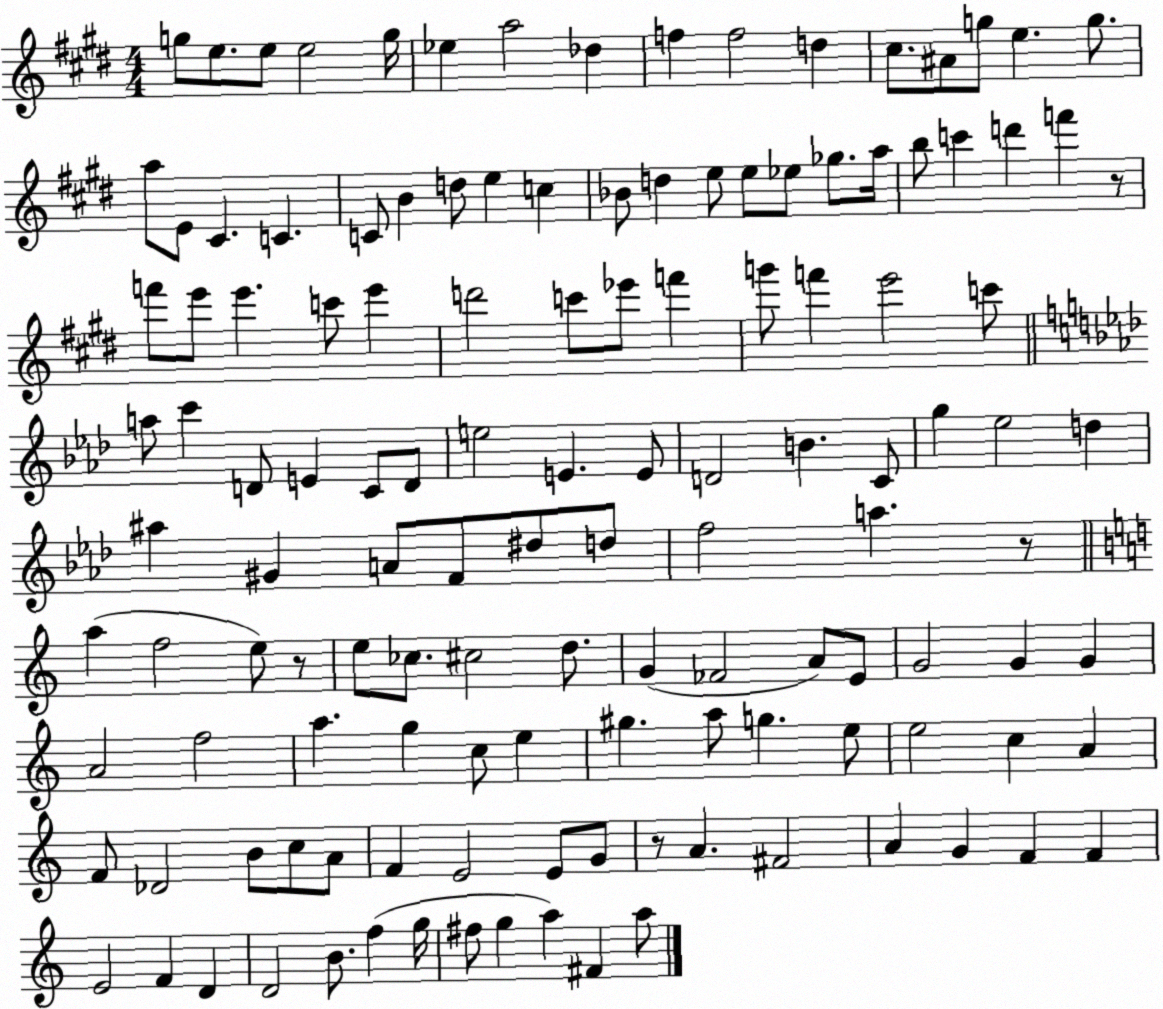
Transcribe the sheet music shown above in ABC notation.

X:1
T:
M:4/4
L:1/8
K:E
=g e3/2 e e4 =g/2 | _e2 a4 _d2 | =f2 =f4 =d2 | c3/2 ^A =g e3 =g3/2 |
a E C3 =C3 | =C B2 =d e2 =c2 | _B =d2 e e _e _g3/2 a/2 | b =c'2 =d'2 =f'2 z |
=f' e' e'3 =c' e'2 | =d'4 =c' _e' =f'2 | =g' =f'2 e'4 =c' ||
K:Fm
=a c'2 =D =E2 C =D | =e4 =E3 =E | =D4 =B3 C | g2 e4 =d2 |
^a2 ^G2 =A F ^d =d | f4 =a3 z ||
K:Am
(a2 f4 e) z | e _c3/2 ^c4 d3/2 | (G2 _F4 A) E | G4 G2 G2 |
A4 f4 | a3 g2 c e2 | ^g3 a =g3 e | e4 c2 A2 |
F _D4 B c A | F2 E4 E G | z A3 ^F4 | A2 G2 F2 F2 |
E4 F2 D2 | D4 B3/2 (f2 g/2 | ^f g2 a2) ^F2 a |]